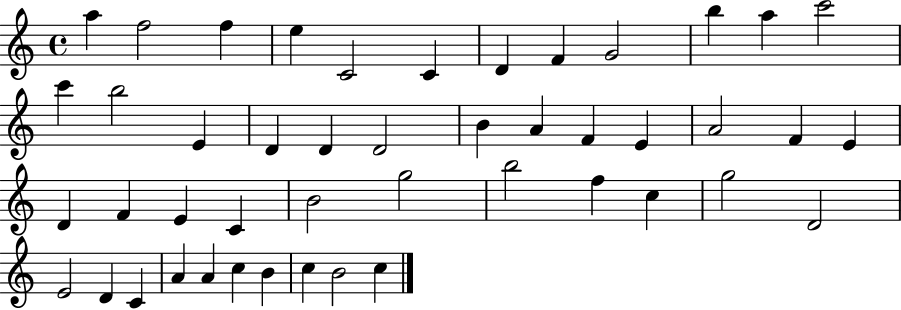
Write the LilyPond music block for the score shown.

{
  \clef treble
  \time 4/4
  \defaultTimeSignature
  \key c \major
  a''4 f''2 f''4 | e''4 c'2 c'4 | d'4 f'4 g'2 | b''4 a''4 c'''2 | \break c'''4 b''2 e'4 | d'4 d'4 d'2 | b'4 a'4 f'4 e'4 | a'2 f'4 e'4 | \break d'4 f'4 e'4 c'4 | b'2 g''2 | b''2 f''4 c''4 | g''2 d'2 | \break e'2 d'4 c'4 | a'4 a'4 c''4 b'4 | c''4 b'2 c''4 | \bar "|."
}